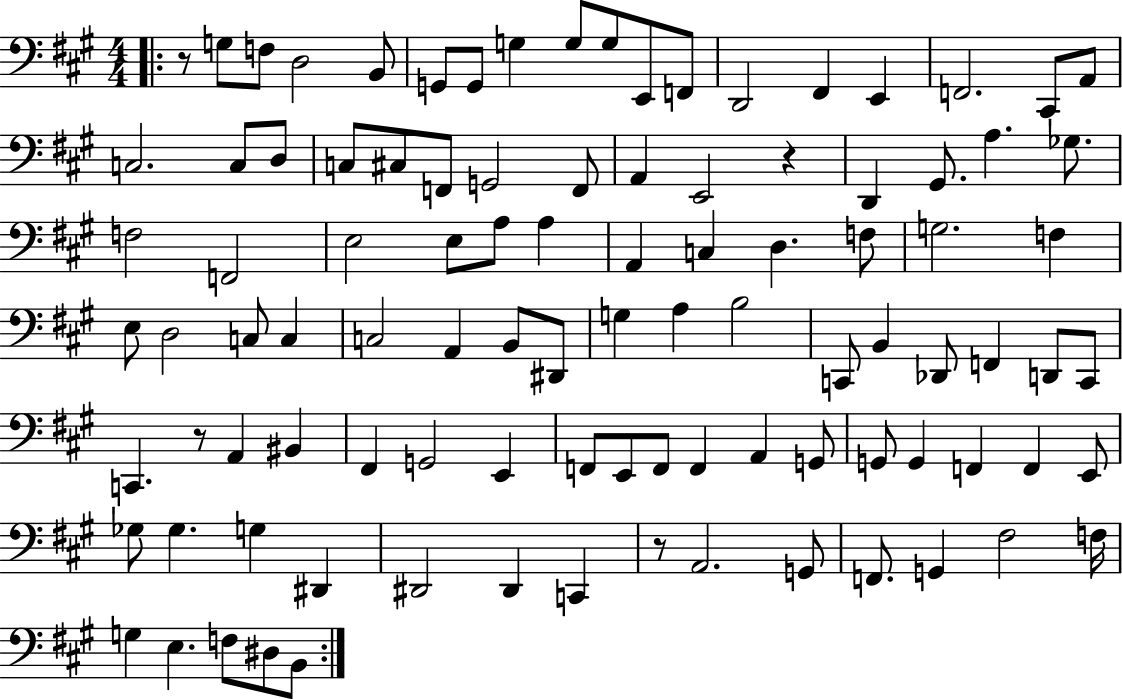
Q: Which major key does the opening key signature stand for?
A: A major